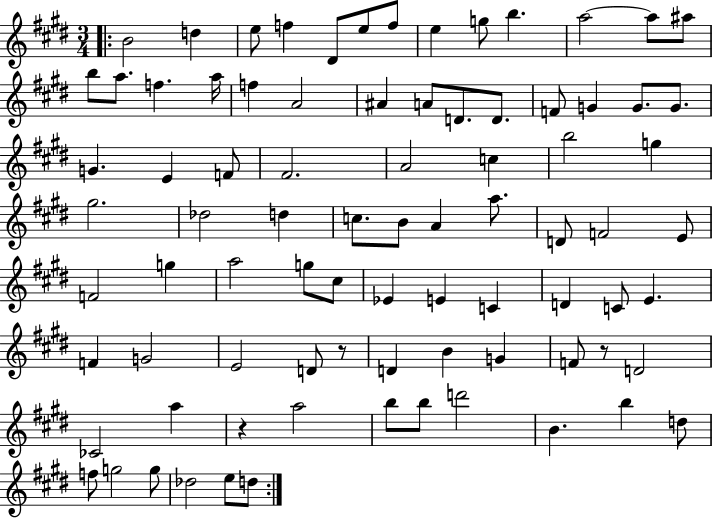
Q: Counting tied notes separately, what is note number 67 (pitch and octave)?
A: A5